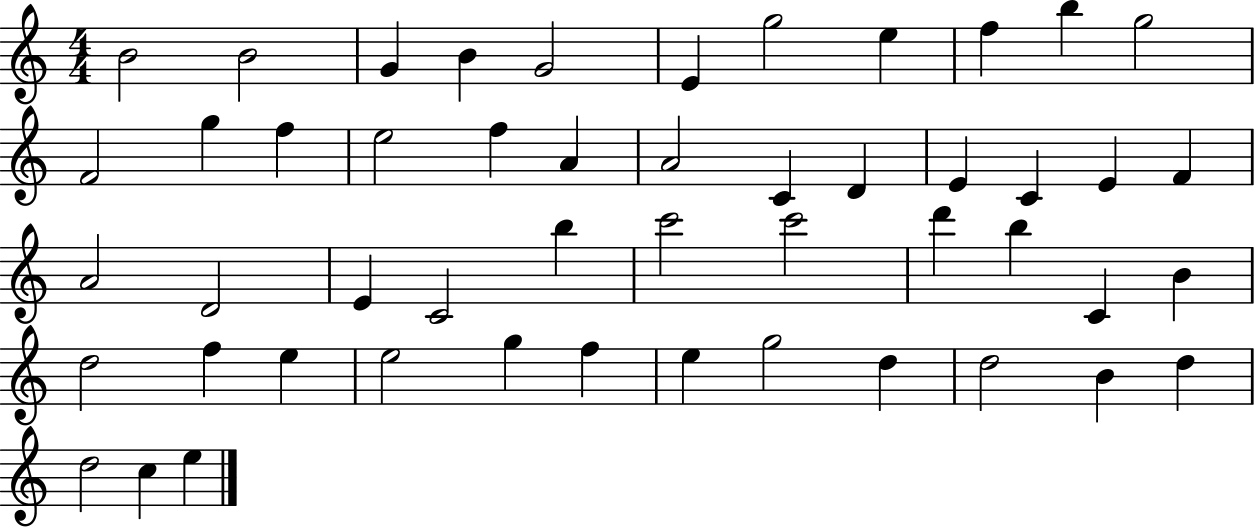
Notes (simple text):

B4/h B4/h G4/q B4/q G4/h E4/q G5/h E5/q F5/q B5/q G5/h F4/h G5/q F5/q E5/h F5/q A4/q A4/h C4/q D4/q E4/q C4/q E4/q F4/q A4/h D4/h E4/q C4/h B5/q C6/h C6/h D6/q B5/q C4/q B4/q D5/h F5/q E5/q E5/h G5/q F5/q E5/q G5/h D5/q D5/h B4/q D5/q D5/h C5/q E5/q